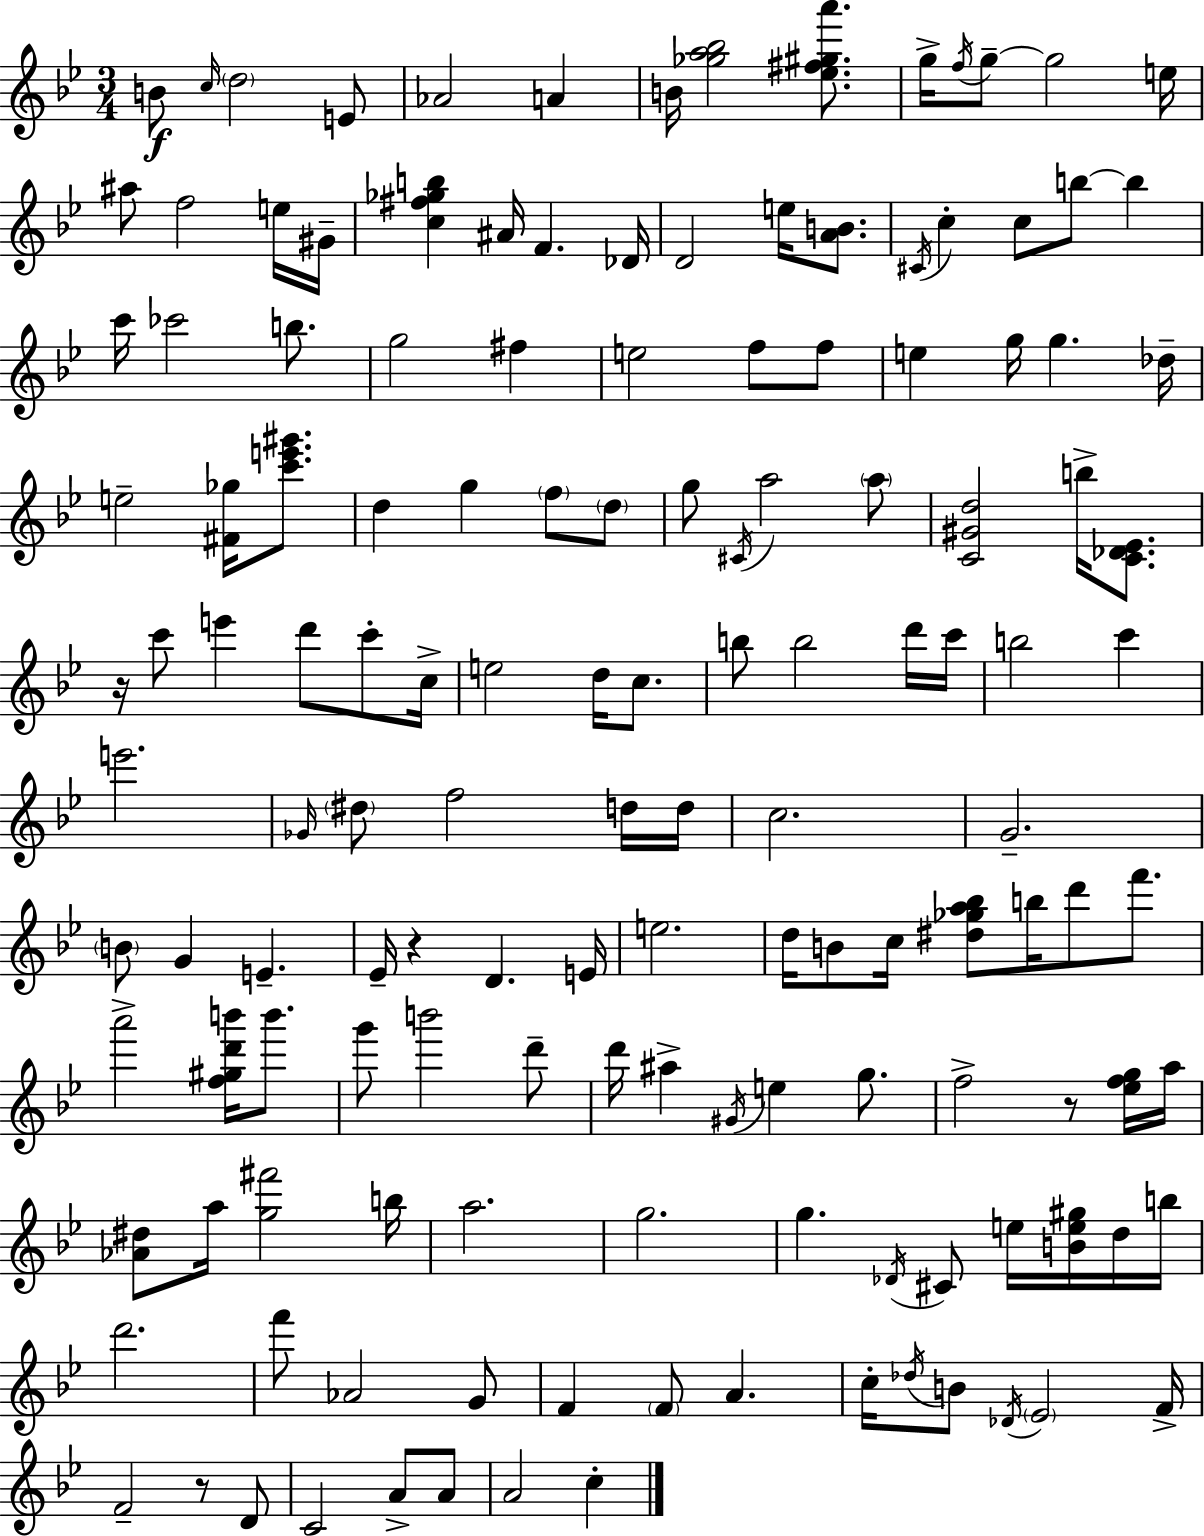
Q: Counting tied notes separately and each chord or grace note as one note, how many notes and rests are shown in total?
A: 143